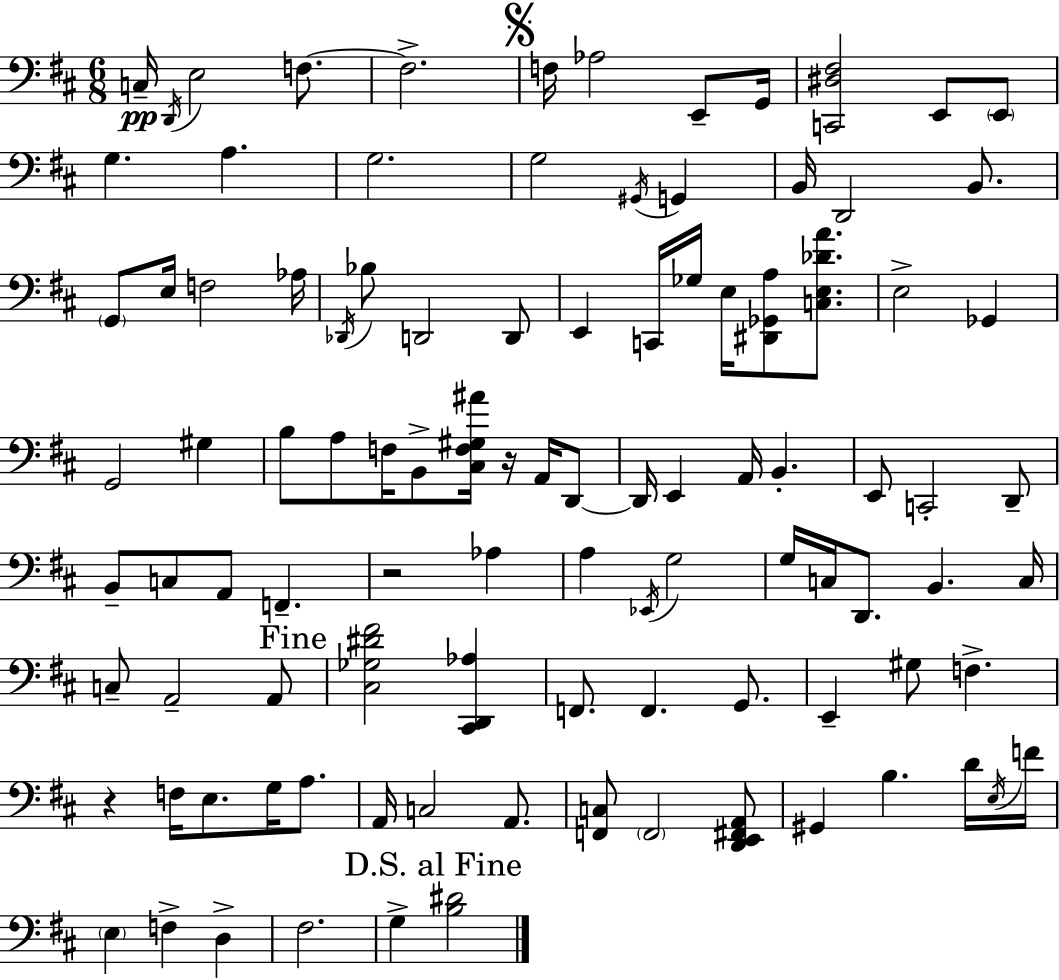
C3/s {D2/s} E3/h F3/e. F3/h. F3/s Ab3/h E2/e G2/s [C2,D#3,F#3]/h E2/e E2/e G3/q. A3/q. G3/h. G3/h {G#2/s} G2/q B2/s D2/h B2/e. G2/e E3/s F3/h Ab3/s {Db2/s} Bb3/e D2/h D2/e E2/q C2/s Gb3/s E3/s [D#2,Gb2,A3]/e [C3,E3,Db4,A4]/e. E3/h Gb2/q G2/h G#3/q B3/e A3/e F3/s B2/e [C#3,F3,G#3,A#4]/s R/s A2/s D2/e D2/s E2/q A2/s B2/q. E2/e C2/h D2/e B2/e C3/e A2/e F2/q. R/h Ab3/q A3/q {Eb2/s} G3/h G3/s C3/s D2/e. B2/q. C3/s C3/e A2/h A2/e [C#3,Gb3,D#4,F#4]/h [C#2,D2,Ab3]/q F2/e. F2/q. G2/e. E2/q G#3/e F3/q. R/q F3/s E3/e. G3/s A3/e. A2/s C3/h A2/e. [F2,C3]/e F2/h [D2,E2,F#2,A2]/e G#2/q B3/q. D4/s {E3/s} F4/s E3/q F3/q D3/q F#3/h. G3/q [B3,D#4]/h